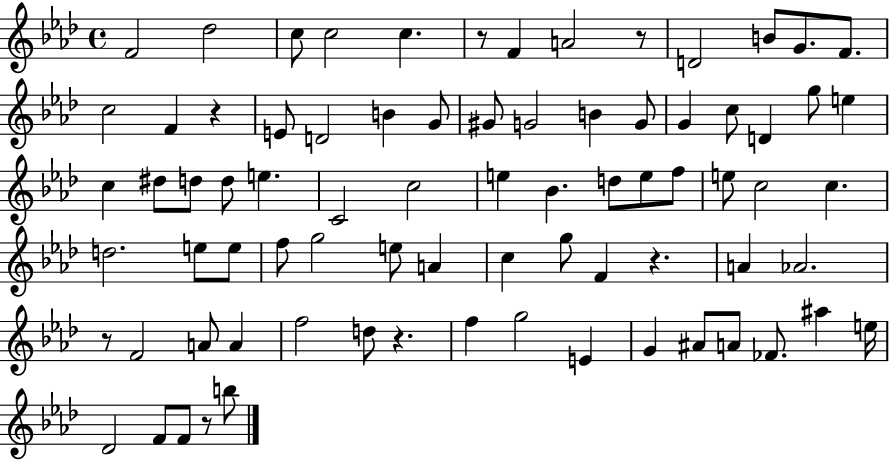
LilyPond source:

{
  \clef treble
  \time 4/4
  \defaultTimeSignature
  \key aes \major
  f'2 des''2 | c''8 c''2 c''4. | r8 f'4 a'2 r8 | d'2 b'8 g'8. f'8. | \break c''2 f'4 r4 | e'8 d'2 b'4 g'8 | gis'8 g'2 b'4 g'8 | g'4 c''8 d'4 g''8 e''4 | \break c''4 dis''8 d''8 d''8 e''4. | c'2 c''2 | e''4 bes'4. d''8 e''8 f''8 | e''8 c''2 c''4. | \break d''2. e''8 e''8 | f''8 g''2 e''8 a'4 | c''4 g''8 f'4 r4. | a'4 aes'2. | \break r8 f'2 a'8 a'4 | f''2 d''8 r4. | f''4 g''2 e'4 | g'4 ais'8 a'8 fes'8. ais''4 e''16 | \break des'2 f'8 f'8 r8 b''8 | \bar "|."
}